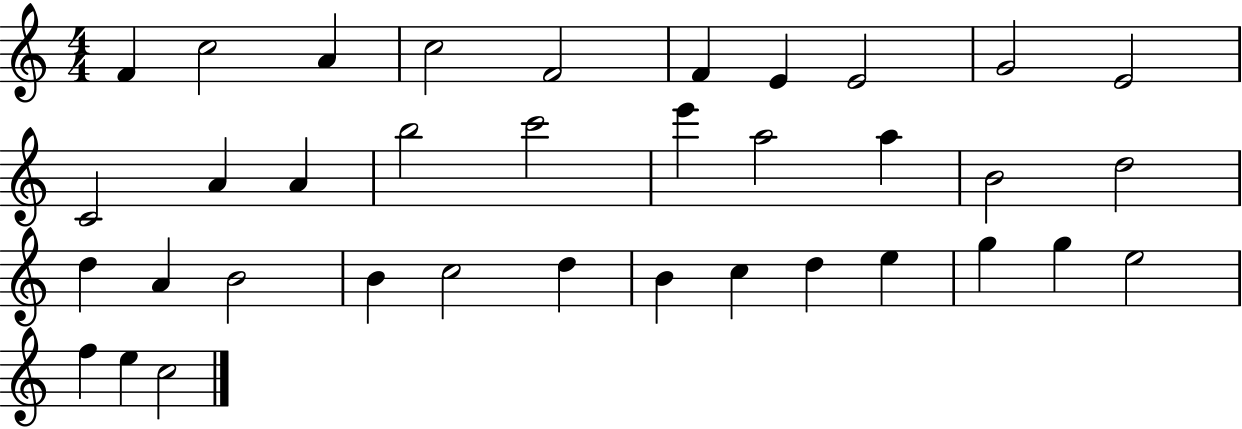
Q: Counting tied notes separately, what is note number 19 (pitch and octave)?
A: B4